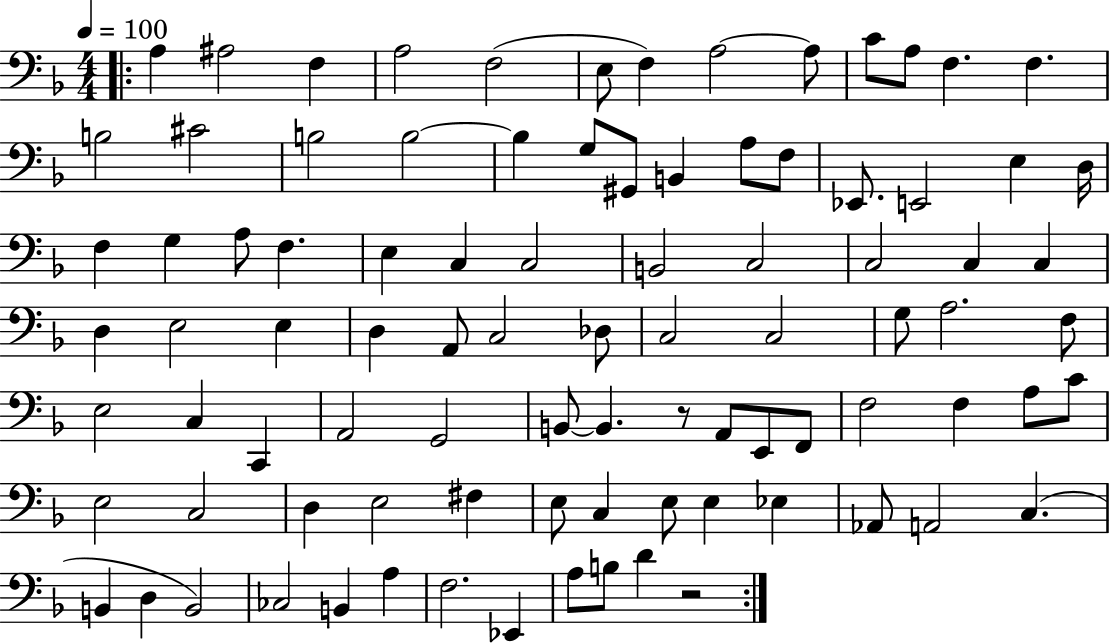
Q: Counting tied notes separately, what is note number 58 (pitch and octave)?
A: B2